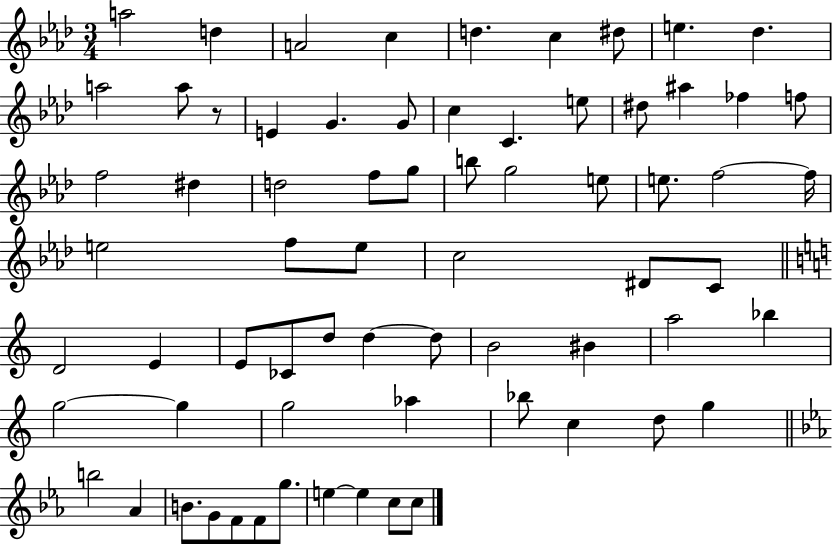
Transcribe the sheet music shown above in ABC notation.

X:1
T:
M:3/4
L:1/8
K:Ab
=a4 =d2 | =A4 c2 | =d3 c2 ^d | =e3 d3 |
=a4 =a z | =E2 G3 G | c2 C3 =e | ^d ^a2 _f2 =f |
f4 ^d2 | =d4 f g | =b g4 =e | =e3/2 f4- f/2 |
=e4 f =e | c4 ^D C ||
K:Am
D4 E2 | E _C d d2- d | B4 ^B2 | a4 _b2 |
g4- g2 | g4 _a2 | _b c2 d g2 ||
K:Eb
=b4 A2 | =B3/2 G F F g3/2 | =e2- =e2 c c |]